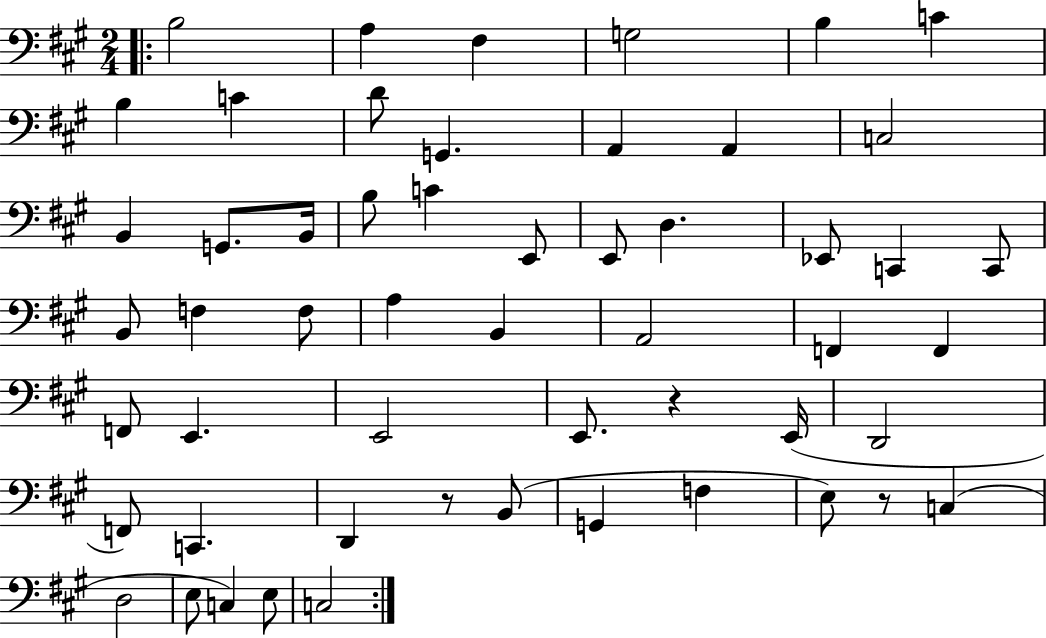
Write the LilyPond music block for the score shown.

{
  \clef bass
  \numericTimeSignature
  \time 2/4
  \key a \major
  \repeat volta 2 { \bar ".|:" b2 | a4 fis4 | g2 | b4 c'4 | \break b4 c'4 | d'8 g,4. | a,4 a,4 | c2 | \break b,4 g,8. b,16 | b8 c'4 e,8 | e,8 d4. | ees,8 c,4 c,8 | \break b,8 f4 f8 | a4 b,4 | a,2 | f,4 f,4 | \break f,8 e,4. | e,2 | e,8. r4 e,16( | d,2 | \break f,8) c,4. | d,4 r8 b,8( | g,4 f4 | e8) r8 c4( | \break d2 | e8 c4) e8 | c2 | }
}